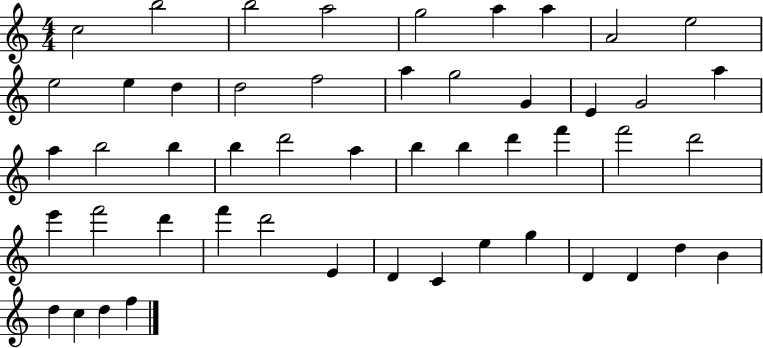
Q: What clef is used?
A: treble